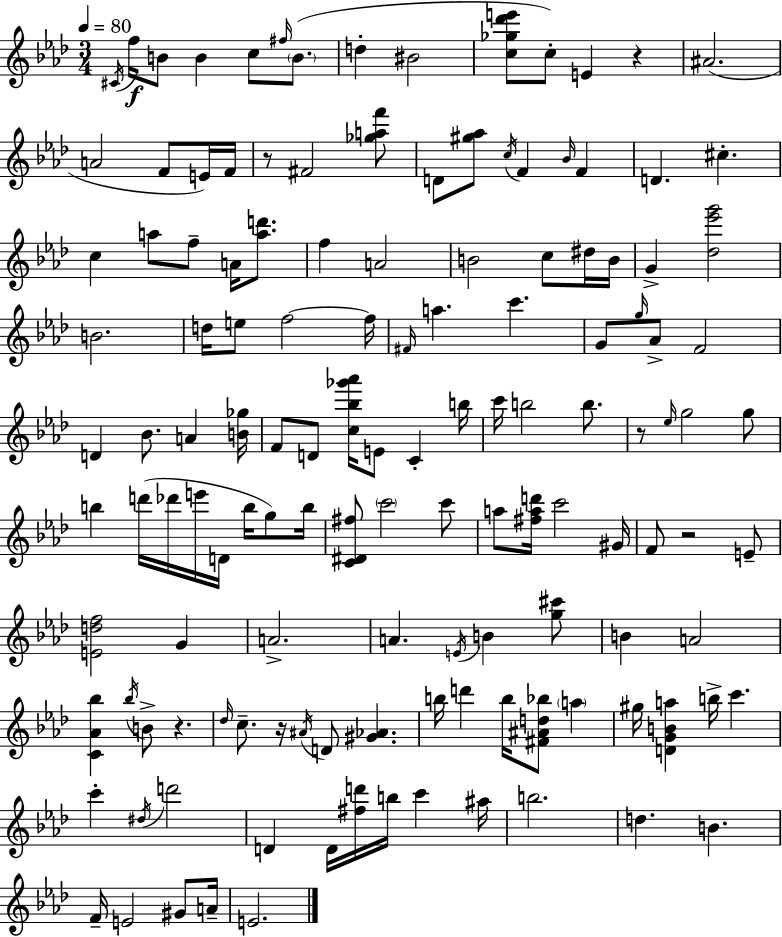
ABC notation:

X:1
T:
M:3/4
L:1/8
Q:1/4=80
K:Fm
{/^C/2} !f!f/2 =B =B2 =c {^f/2} (=B3/2 | .=d2 ^B4 | [c_gd'=e'] .c) =E2 z2 | (^A6 |
=A4 F =E/2) F/2 | z ^F4 [_g=a=f'] | =D [^ga] {/c/2} F2 {B/2} F2 | =D3 .^c3 |
c2 =a !tenuto!f =A/2 [=a=d']3/2 | f2 =A4 | =B4 c ^d/2 =B/2 | !accent!G2 [de'g']4 |
=B6 | =d/2 =e f4- f/2 | {^F/2} =a3 c'3 | G {g/2} !accent!A F4 |
=D2 B3/2 =A2 [=B_g]/2 | F =D [cb_g'a']/2 =E .C2 =b/2 | c'/2 =b4 =b3/2 | z {e/2} g4 g |
=b2 (=d'/2 _d'/2 =e'/2 =D/2 =b/2 g) =b/2 | [C^D^f] c'4 c' | =a [^f=a=d']/2 c'4 ^G/2 | F z4 !tenuto!=E |
[=E=df]4 G2 | !accent!=A6 | =A3 {/=E/2} =B2 [g^c'] | =B2 =A4 |
[CAb]2 {/b/2} !accent!=B z3 | {d/2} !tenuto!c3/2 z/2 {/^A/2} =D [^G_A]3 | =b/2 =d'2 =b/2 [^F^A=d_b] =a2 | ^g/2 [=D=G=B=a]2 !accent!=b/2 c'3 |
.c'2 {/^d/2} =d'4 | =D2 =D/2 [^f=d']/2 =b/2 c'2 ^a/2 | =b6 | =d3 =B3 |
!tenuto!F/2 =E4 ^G !tenuto!=A/2 | =E6 |]